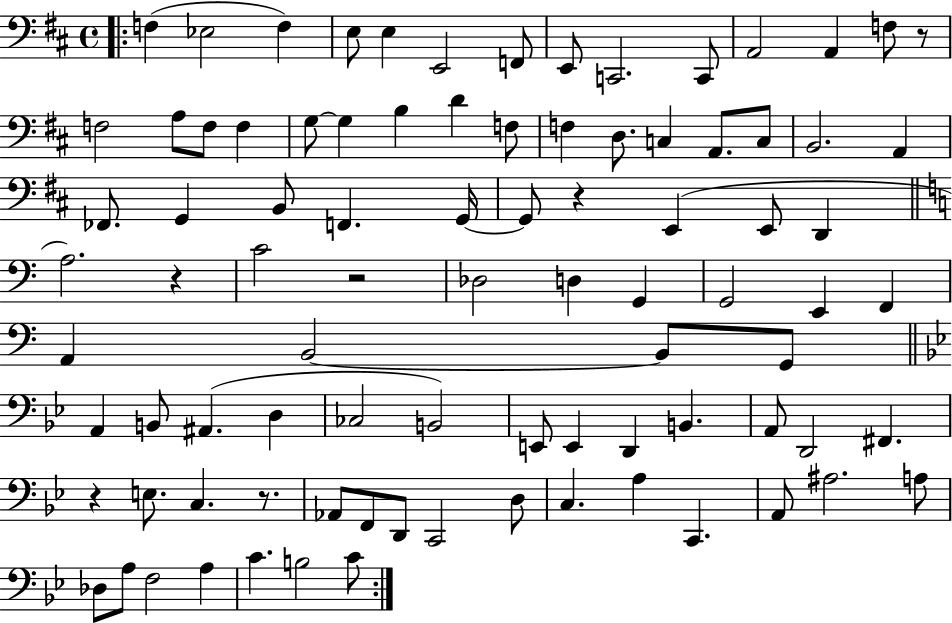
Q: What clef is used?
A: bass